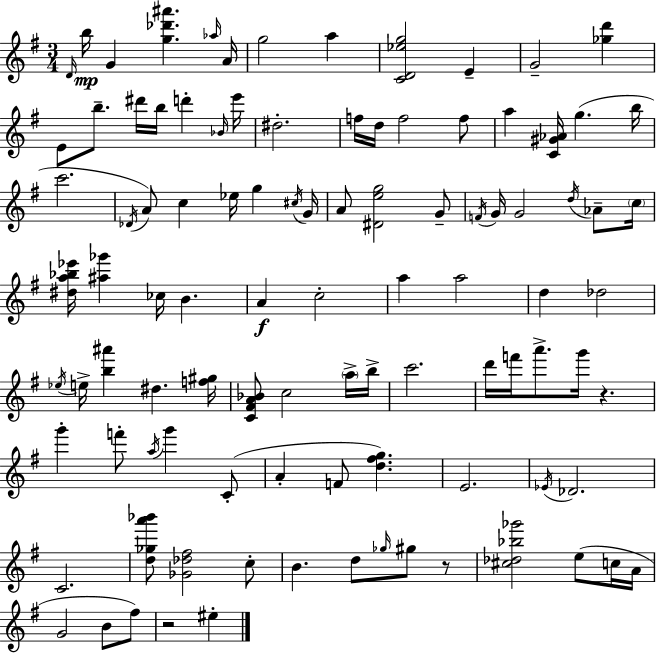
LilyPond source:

{
  \clef treble
  \numericTimeSignature
  \time 3/4
  \key g \major
  \grace { d'16 }\mp b''16 g'4 <g'' des''' ais'''>4. \grace { aes''16 } a'16 | g''2 a''4 | <c' d' ees'' g''>2 e'4-- | g'2-- <ges'' d'''>4 | \break e'8 b''8.-- dis'''16 b''16 d'''4-. \grace { bes'16 } e'''16 | dis''2.-. | f''16 d''16 f''2 f''8 | a''4 <c' gis' aes'>16 g''4.( b''16 | \break c'''2. | \acciaccatura { des'16 } a'8) c''4 ees''16 g''4 \acciaccatura { cis''16 } g'16 | a'8 <dis' e'' g''>2 g'8-- | \acciaccatura { f'16 } g'16 g'2 \acciaccatura { d''16 } aes'8-- \parenthesize c''16 | \break <dis'' a'' bes'' ees'''>16 <ais'' ges'''>4 ces''16 b'4. | a'4\f c''2-. | a''4 a''2 | d''4 des''2 | \break \acciaccatura { ees''16 } e''16-> <b'' ais'''>4 dis''4. <f'' gis''>16 | <c' fis' a' bes'>8 c''2 \parenthesize a''16-> b''16-> | c'''2. | d'''16 f'''16 a'''8.-> g'''16 r4. | \break g'''4-. f'''8-. \acciaccatura { a''16 } g'''4 c'8-.( | a'4-. f'8 <d'' fis'' g''>4.) | e'2. | \acciaccatura { ees'16 } des'2. | \break c'2. | <d'' ges'' a''' bes'''>8 <ges' des'' fis''>2 c''8-. | b'4. d''8 \grace { ges''16 } gis''8 r8 | <cis'' des'' bes'' ges'''>2 e''8( c''16 a'16 | \break g'2 b'8 fis''8) | r2 eis''4-. | \bar "|."
}